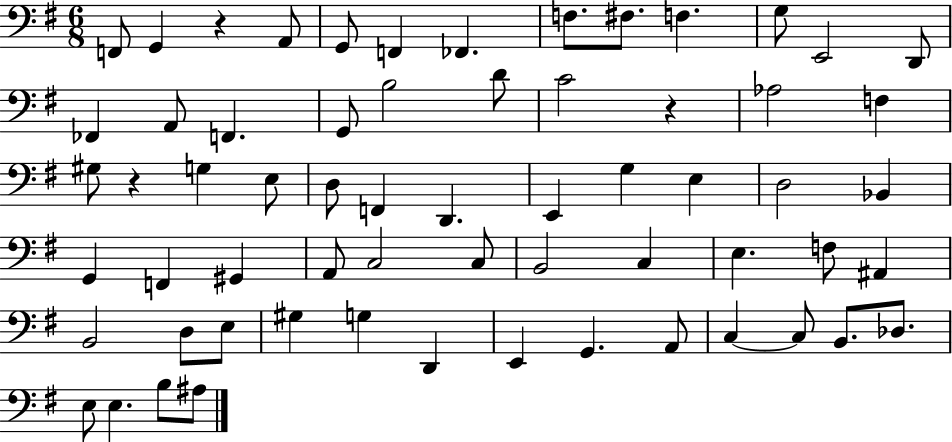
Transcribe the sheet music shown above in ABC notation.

X:1
T:
M:6/8
L:1/8
K:G clef=bass
=F,, G,,2 z2 A,, | G,, =F,,2 _F,,3 | =F,3/2 ^F,3/2 =F,3 | G, E,,4 D,, |
_F,,2 A,, =F,,3 | G,, B,4 D | C4 z2 | _A,4 =F,2 |
^G, z2 =G,2 E, | D, =F,,2 D,,3 | E,,2 G,2 E,2 | D,4 _B,,2 |
G,,2 =F,,2 ^G,,2 | A,, C,4 C, | B,,4 C,2 | E,3 =F, ^A,,2 |
B,,4 D, E, | ^G,2 =G,2 D,,2 | E,,2 G,,3 A,, | C,2- C, B,,3/2 _D,3/2 |
E, E,3 B, ^A, |]